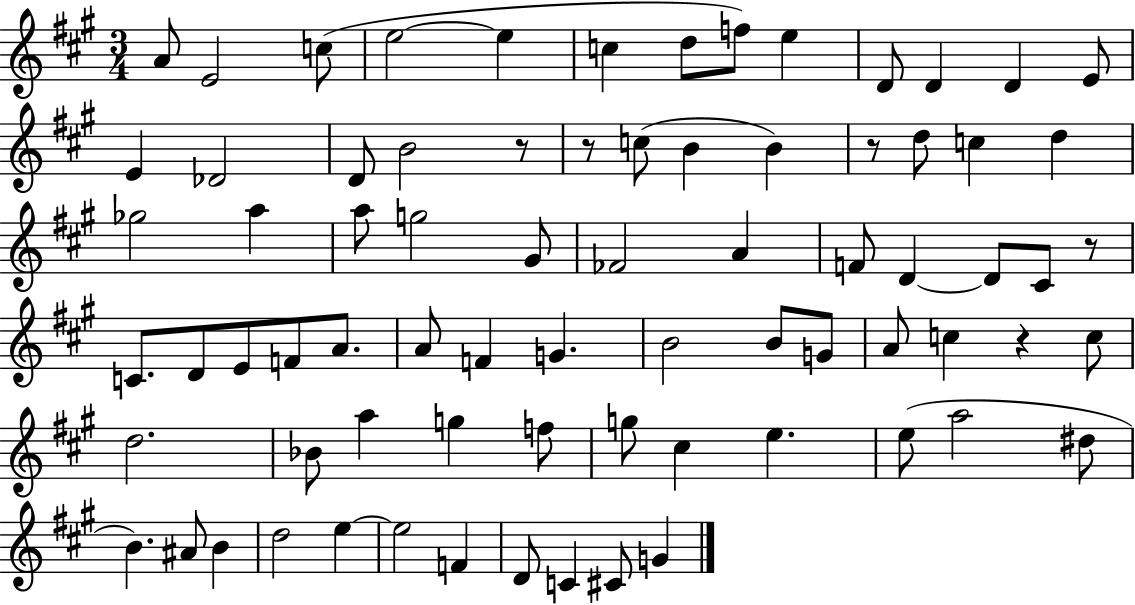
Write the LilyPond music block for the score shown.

{
  \clef treble
  \numericTimeSignature
  \time 3/4
  \key a \major
  a'8 e'2 c''8( | e''2~ e''4 | c''4 d''8 f''8) e''4 | d'8 d'4 d'4 e'8 | \break e'4 des'2 | d'8 b'2 r8 | r8 c''8( b'4 b'4) | r8 d''8 c''4 d''4 | \break ges''2 a''4 | a''8 g''2 gis'8 | fes'2 a'4 | f'8 d'4~ d'8 cis'8 r8 | \break c'8. d'8 e'8 f'8 a'8. | a'8 f'4 g'4. | b'2 b'8 g'8 | a'8 c''4 r4 c''8 | \break d''2. | bes'8 a''4 g''4 f''8 | g''8 cis''4 e''4. | e''8( a''2 dis''8 | \break b'4.) ais'8 b'4 | d''2 e''4~ | e''2 f'4 | d'8 c'4 cis'8 g'4 | \break \bar "|."
}